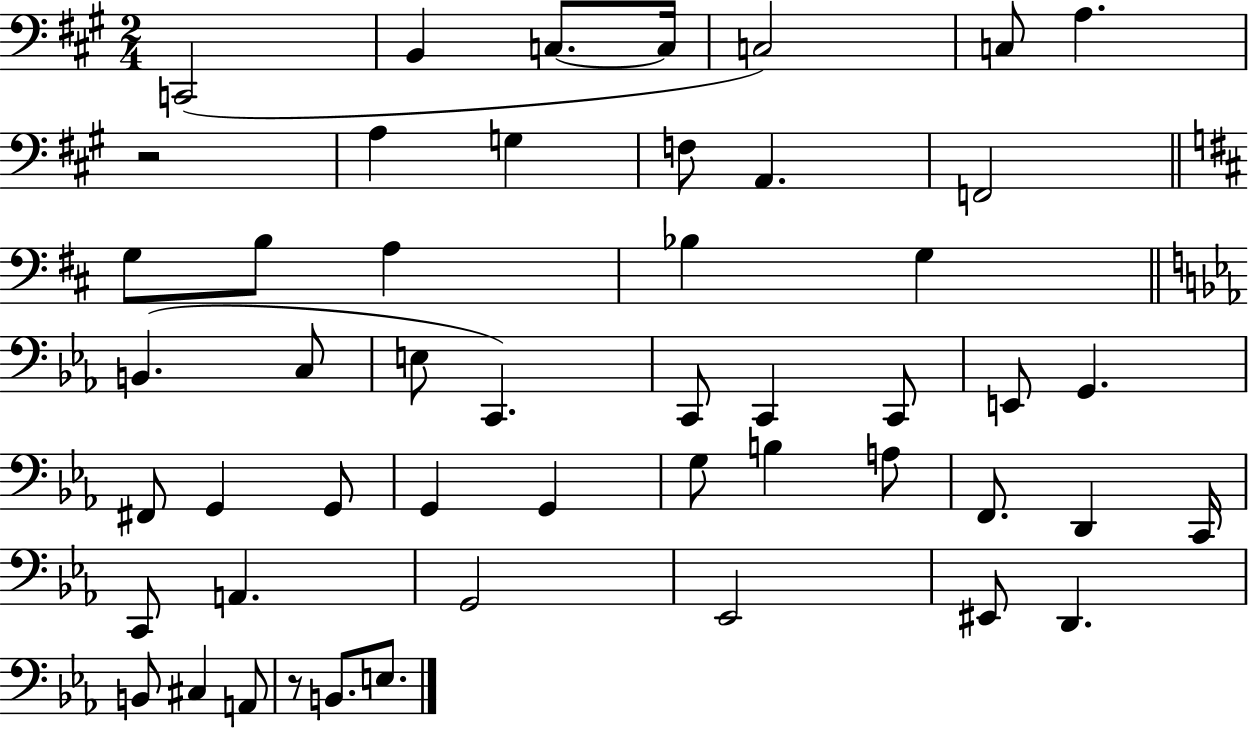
{
  \clef bass
  \numericTimeSignature
  \time 2/4
  \key a \major
  c,2( | b,4 c8.~ c16 | c2) | c8 a4. | \break r2 | a4 g4 | f8 a,4. | f,2 | \break \bar "||" \break \key b \minor g8 b8 a4 | bes4 g4 | \bar "||" \break \key ees \major b,4.( c8 | e8 c,4.) | c,8 c,4 c,8 | e,8 g,4. | \break fis,8 g,4 g,8 | g,4 g,4 | g8 b4 a8 | f,8. d,4 c,16 | \break c,8 a,4. | g,2 | ees,2 | eis,8 d,4. | \break b,8 cis4 a,8 | r8 b,8. e8. | \bar "|."
}